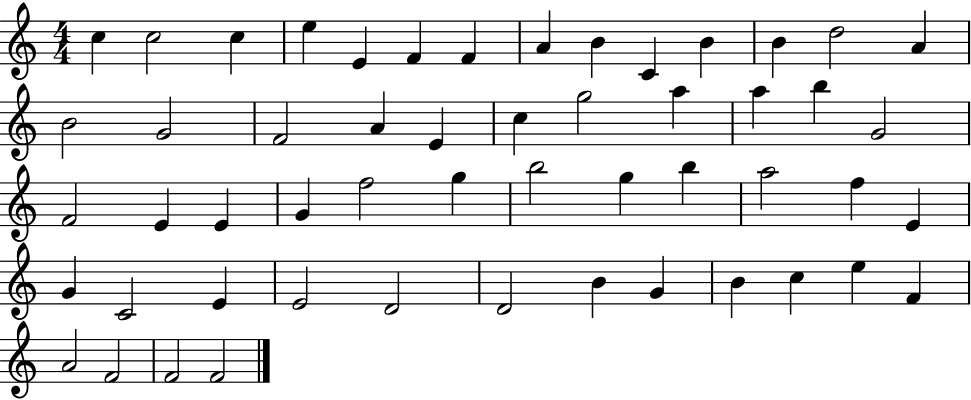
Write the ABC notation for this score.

X:1
T:
M:4/4
L:1/8
K:C
c2 c4 c2 | e2 E2 F2 F2 | A2 B2 C2 B2 | B2 d4 A2 |
B4 G4 | F4 A2 E2 | c2 g4 a2 | a2 b2 G4 |
F4 E2 E2 | G2 f4 g2 | b4 g2 b2 | a4 f2 E2 |
G2 C4 E2 | E4 D4 | D4 B2 G2 | B2 c2 e2 F2 |
A4 F4 | F4 F4 |]